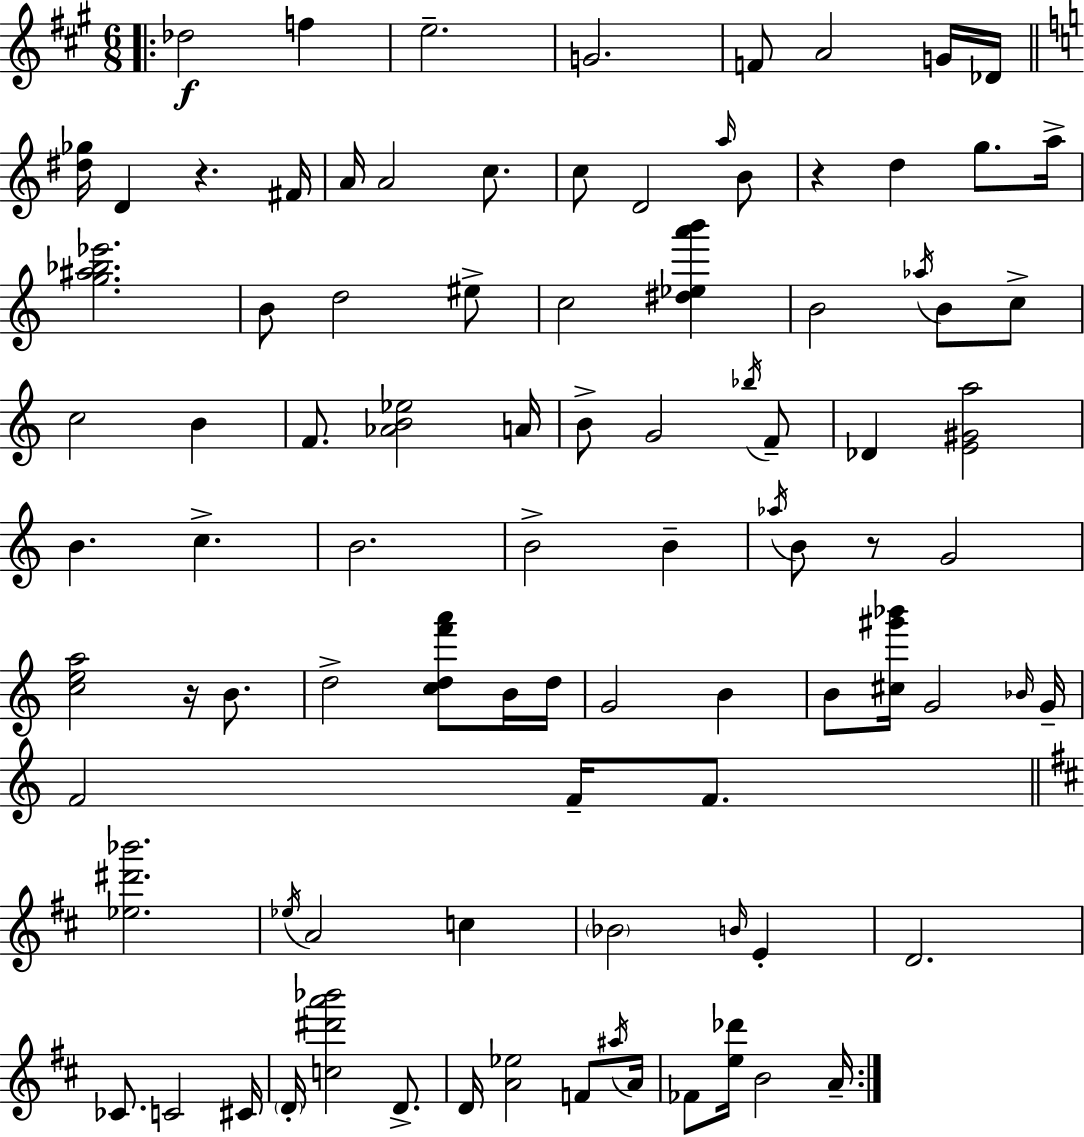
{
  \clef treble
  \numericTimeSignature
  \time 6/8
  \key a \major
  \repeat volta 2 { \bar ".|:" des''2\f f''4 | e''2.-- | g'2. | f'8 a'2 g'16 des'16 | \break \bar "||" \break \key a \minor <dis'' ges''>16 d'4 r4. fis'16 | a'16 a'2 c''8. | c''8 d'2 \grace { a''16 } b'8 | r4 d''4 g''8. a''16-> | \break <g'' ais'' bes'' ees'''>2. | b'8 d''2 eis''8-> | c''2 <dis'' ees'' a''' b'''>4 | b'2 \acciaccatura { aes''16 } b'8 c''8-> | \break c''2 b'4 | f'8. <aes' b' ees''>2 a'16 | b'8-> g'2 \acciaccatura { bes''16 } f'8-- | des'4 <e' gis' a''>2 | \break b'4. c''4.-> | b'2. | b'2-> b'4-- | \acciaccatura { aes''16 } b'8 r8 g'2 | \break <c'' e'' a''>2 r16 b'8. | d''2-> <c'' d'' f''' a'''>8 b'16 d''16 | g'2 b'4 | b'8 <cis'' gis''' bes'''>16 g'2 \grace { bes'16 } g'16-- | \break f'2 f'16-- f'8. | \bar "||" \break \key b \minor <ees'' dis''' bes'''>2. | \acciaccatura { ees''16 } a'2 c''4 | \parenthesize bes'2 \grace { b'16 } e'4-. | d'2. | \break ces'8. c'2 cis'16 | \parenthesize d'16-. <c'' dis''' a''' bes'''>2 d'8.-> | d'16 <a' ees''>2 f'8 \acciaccatura { ais''16 } a'16 | fes'8 <e'' des'''>16 b'2 a'16-- | \break }
}